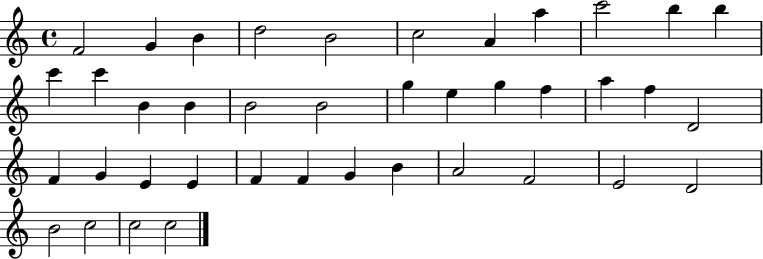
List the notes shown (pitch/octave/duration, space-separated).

F4/h G4/q B4/q D5/h B4/h C5/h A4/q A5/q C6/h B5/q B5/q C6/q C6/q B4/q B4/q B4/h B4/h G5/q E5/q G5/q F5/q A5/q F5/q D4/h F4/q G4/q E4/q E4/q F4/q F4/q G4/q B4/q A4/h F4/h E4/h D4/h B4/h C5/h C5/h C5/h